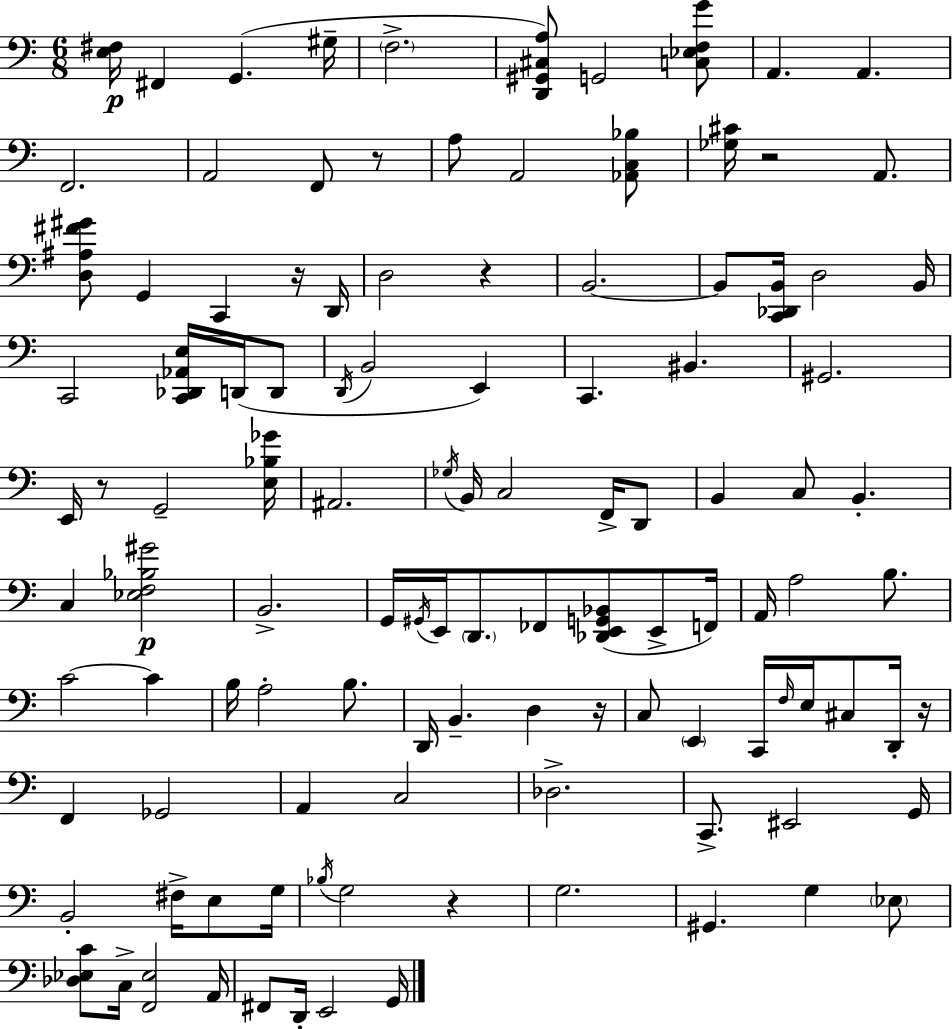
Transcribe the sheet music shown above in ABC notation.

X:1
T:
M:6/8
L:1/8
K:C clef=bass
!p![E,^F,]/2 ^F,,2 (G,,3 !tenuto!^G,/2 | !accent!F,6 | [D,,^G,,^C,A,]) =G,,4 [=C,_E,F,=G] | A,,3 A,,3 |
F,,6 | A,,4 F,, z | A, A,,4 [_A,,C,_B,] | [_G,^C]/2 z4 A,,3/2 |
[D,^A,^F^G] =G,,2 C,,2 z/2 D,,/2 | D,4 z2 | B,,6- | B,, [C,,_D,,B,,]/2 =D,4 B,,/2 |
C,,4 [C,,_D,,_A,,E,]/2 (=D,,/2 =D,, | {/D,,/2} B,,4 E,,2) | C,,3 ^B,,3 | ^G,,6 |
E,,/2 z !tenuto!G,,4 [E,_B,_G]/2 | ^A,,6 | {/_G,/2} B,,/2 C,4 !accent!F,,/2 D,, | B,,2 C, .B,,3 |
C,2 !p![_E,F,_B,^G]4 | !accent!B,,6 | G,,/2 {/^G,,/2} E,,/2 D,,3/2 _F,, ([_D,,E,,=G,,_B,,] !accent!E,, =F,,/2) | A,,/2 A,4 B,3/2 |
C4- C2 | B,/2 .A,4 B,3/2 | D,,/2 !tenuto!B,,3 D,2 z/2 | C, E,,2 C,,/2 {F,/2} E,/2 ^C, .D,,/2 z/2 |
F,,2 _G,,4 | A,,2 C,4 | !accent!_D,6 | !accent!C,,3/2 ^E,,4 G,,/2 |
.B,,4 !accent!^F,/2 E, G,/2 | {/_B,/2} G,4 z2 | G,6 | ^G,,3 =G,2 _E, |
[_D,_E,C] !accent!C,/2 [F,,_E,]4 A,,/2 | ^F,, .D,,/2 E,,4 G,,/2 |]